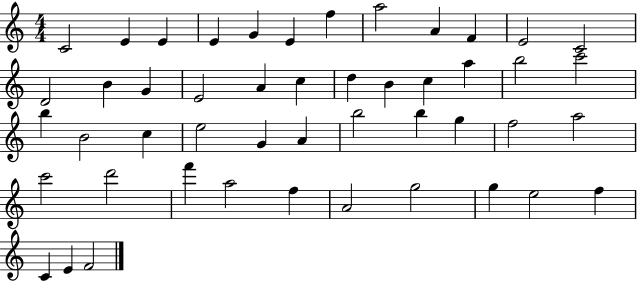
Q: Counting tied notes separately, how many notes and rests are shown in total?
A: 48